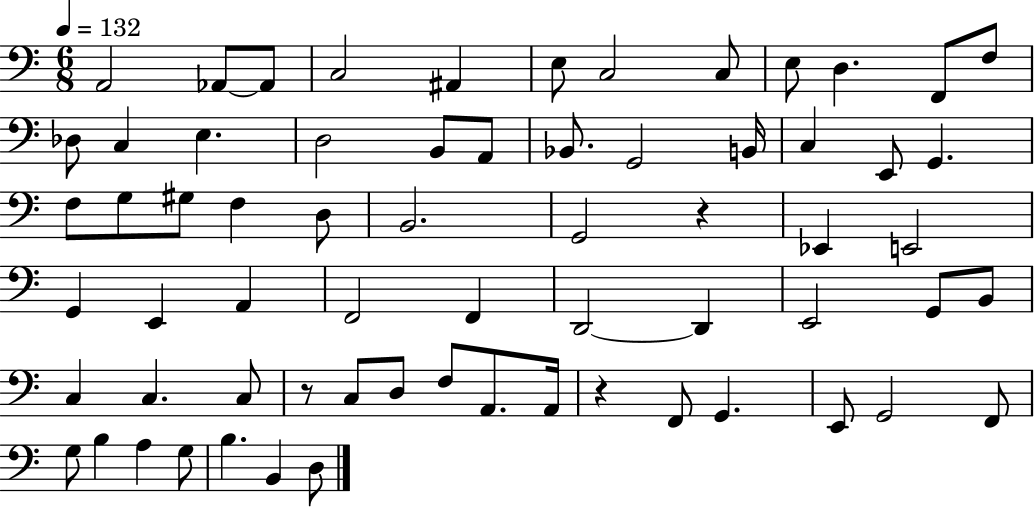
A2/h Ab2/e Ab2/e C3/h A#2/q E3/e C3/h C3/e E3/e D3/q. F2/e F3/e Db3/e C3/q E3/q. D3/h B2/e A2/e Bb2/e. G2/h B2/s C3/q E2/e G2/q. F3/e G3/e G#3/e F3/q D3/e B2/h. G2/h R/q Eb2/q E2/h G2/q E2/q A2/q F2/h F2/q D2/h D2/q E2/h G2/e B2/e C3/q C3/q. C3/e R/e C3/e D3/e F3/e A2/e. A2/s R/q F2/e G2/q. E2/e G2/h F2/e G3/e B3/q A3/q G3/e B3/q. B2/q D3/e